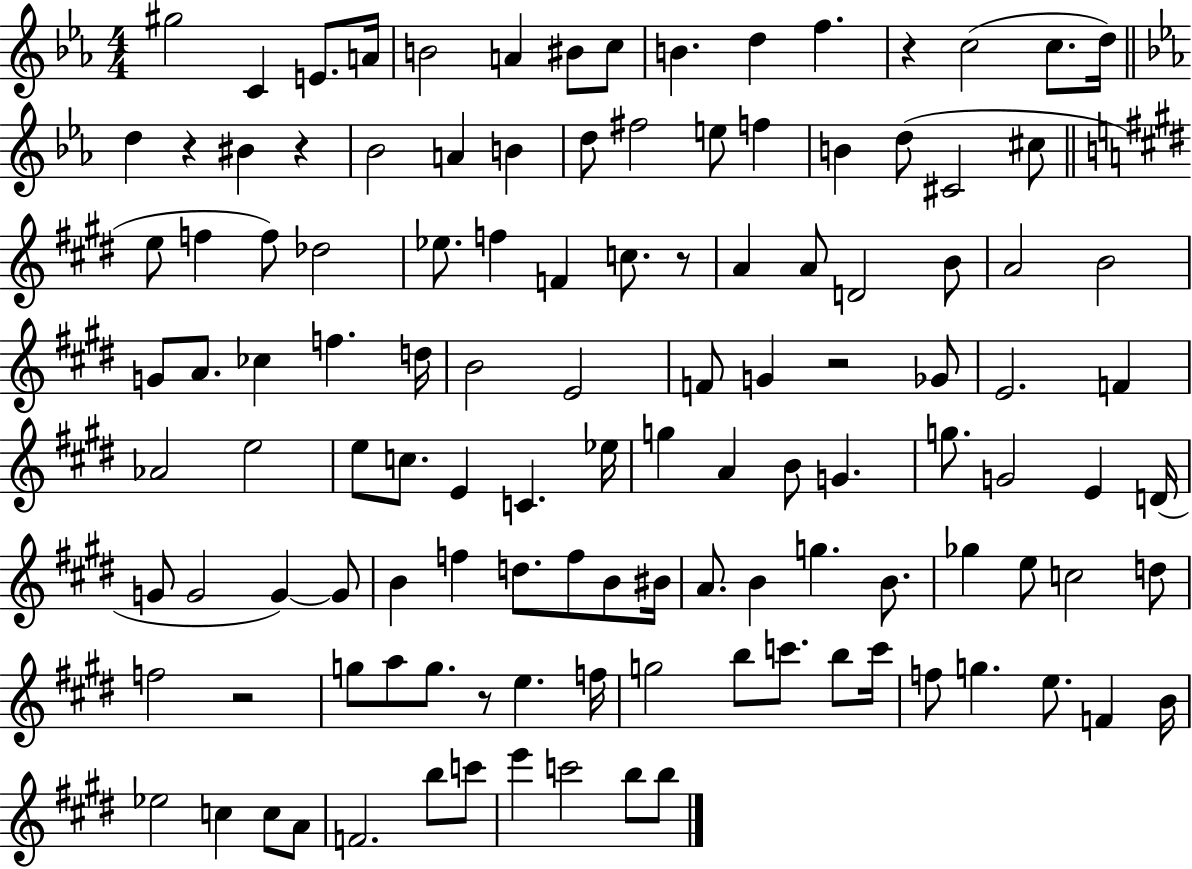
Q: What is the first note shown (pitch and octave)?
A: G#5